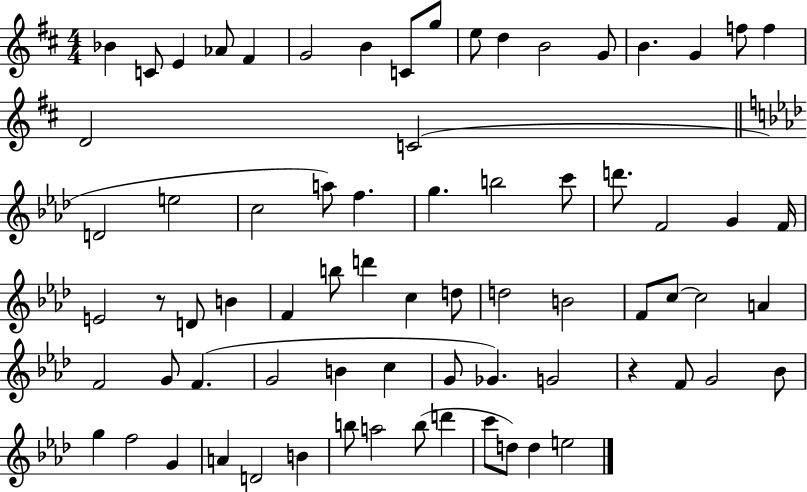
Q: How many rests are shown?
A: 2